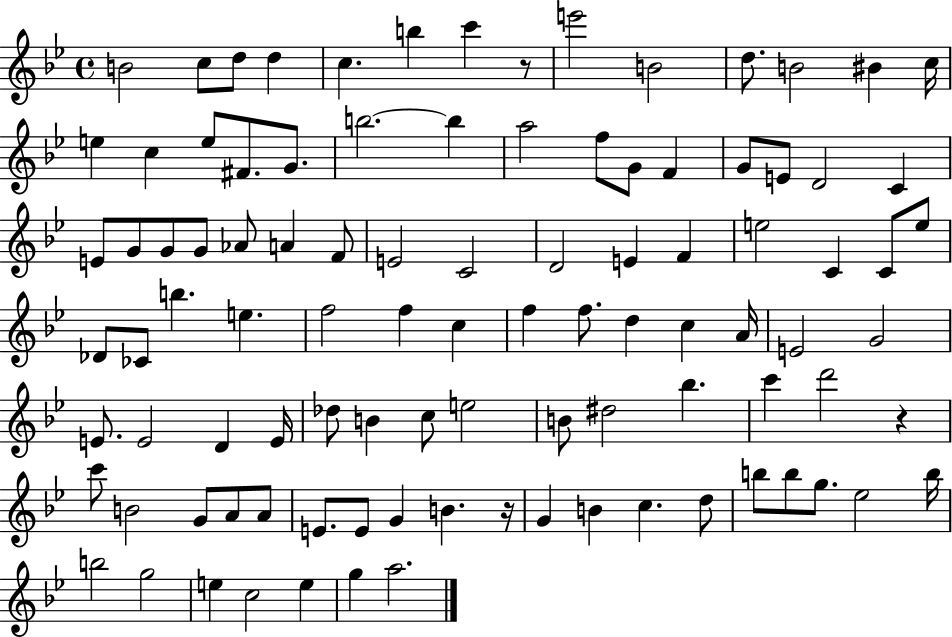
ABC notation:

X:1
T:
M:C
L:1/8
K:Bb
=B4 c d d2 | c3 =b2 c'2 z | =e'4 =B4 | d3/2 =B4 ^B2 c/2 |
=e2 c2 =e ^F3/2 G3/2 | =b6- =b2 | a4 f G F2 | G =E D4 C2 |
=E G G G _A =A2 F | =E4 C4 | D4 =E2 F2 | =e4 C2 C =e |
_D _C =b3 =e3 | f4 f2 c2 | f2 f3/2 d2 c2 A/2 | =E4 G4 |
=E3/2 =E4 D2 =E/2 | _d =B2 c =e4 | =B ^d4 _b3 | c'2 d'4 z2 |
c' =B4 G A A | =E3/2 =E G2 =B3 z/2 | G2 =B2 c3 d | =b =b g3/2 e4 =b/2 |
=b4 g4 | =e2 c4 =e2 | g2 a6 |]